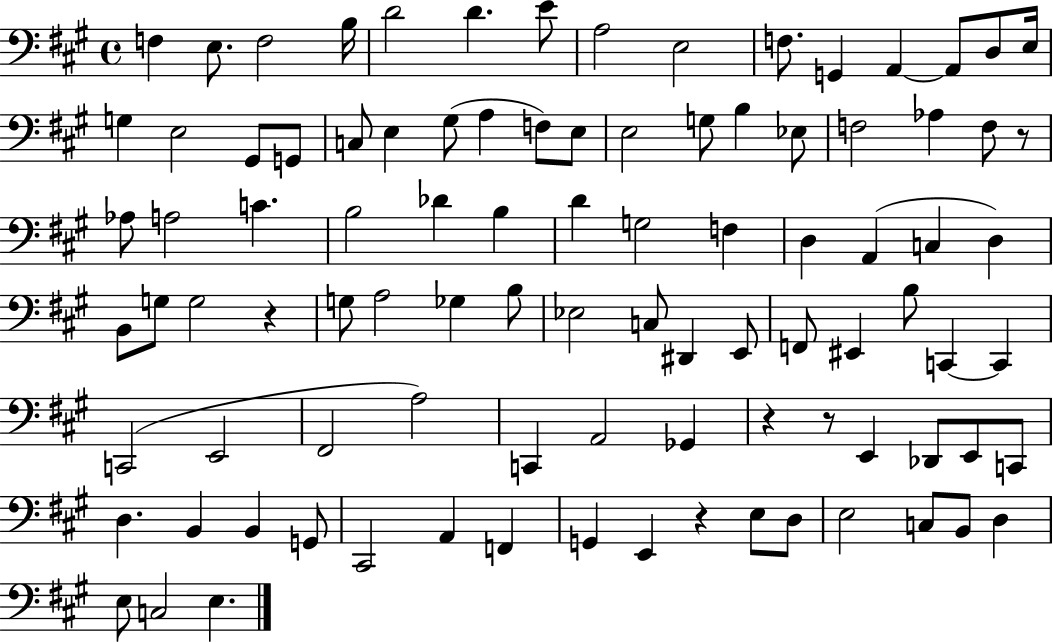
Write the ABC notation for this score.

X:1
T:
M:C
L:1/8
K:A clef=bass
=F,2 E,3/2 =F,4 B,/2 | D4 D3 E | A,4 E,4 | =F,3/2 =G,,2 A,,2- A,, D, E,/2 |
=G,2 E,4 ^G,, =G,, | =C, E,2 (G, A,2 =F,) E, | E,4 =G, B,2 _E, | =F,4 _A,2 =F, z |
_A, =A,4 =C3 | B,4 _D2 B,2 | D2 =G,4 =F,2 | D,2 (A,,2 =C,2 D,2) |
B,, =G, =G,4 z2 | =G, A,4 _G,2 B, | _E,4 =C, ^D,,2 =E,, | =F,, ^E,,2 B, =C,,2- =C,,2 |
(=C,,4 E,,4 | F,,4 A,4) | =C,,2 A,,4 _G,,2 | z2 z E,,2 _D,, E,, =C,, |
D,3 B,,2 B,,2 =G,, | C,,4 A,,2 =F,,2 | =G,,2 E,,2 z2 E, D, | E,4 =C, B,, D,2 |
E, =C,4 E,3 |]